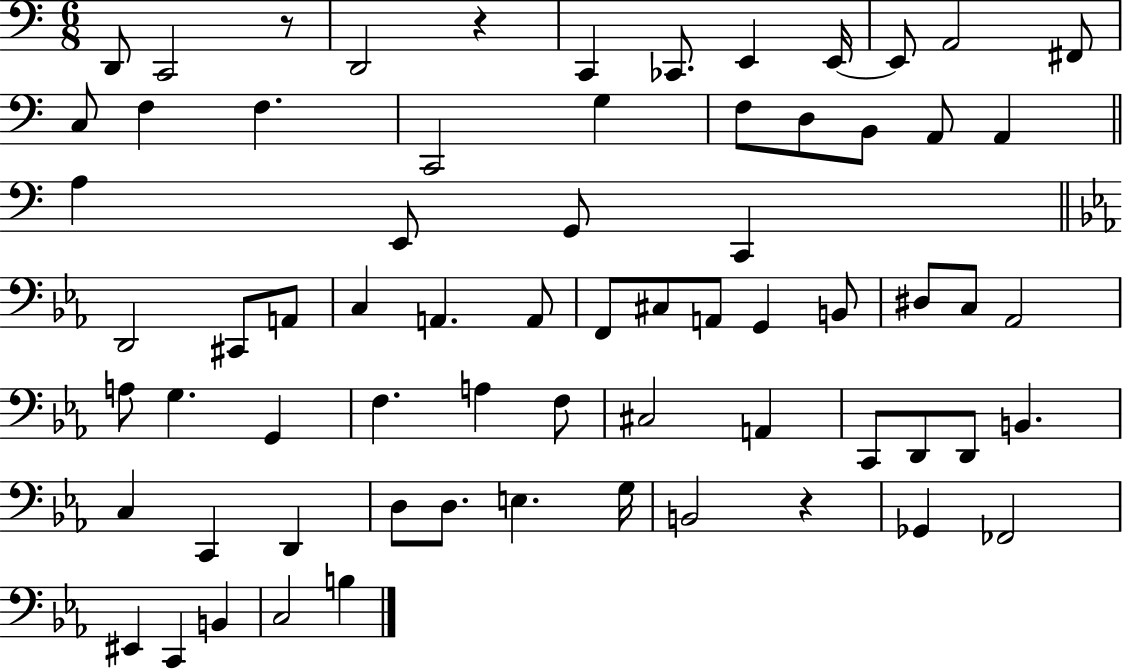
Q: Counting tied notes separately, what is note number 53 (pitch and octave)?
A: D2